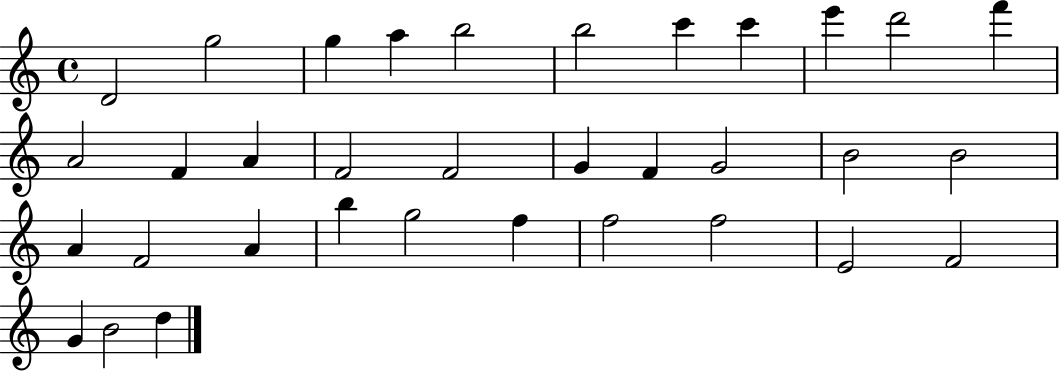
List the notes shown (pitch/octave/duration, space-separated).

D4/h G5/h G5/q A5/q B5/h B5/h C6/q C6/q E6/q D6/h F6/q A4/h F4/q A4/q F4/h F4/h G4/q F4/q G4/h B4/h B4/h A4/q F4/h A4/q B5/q G5/h F5/q F5/h F5/h E4/h F4/h G4/q B4/h D5/q